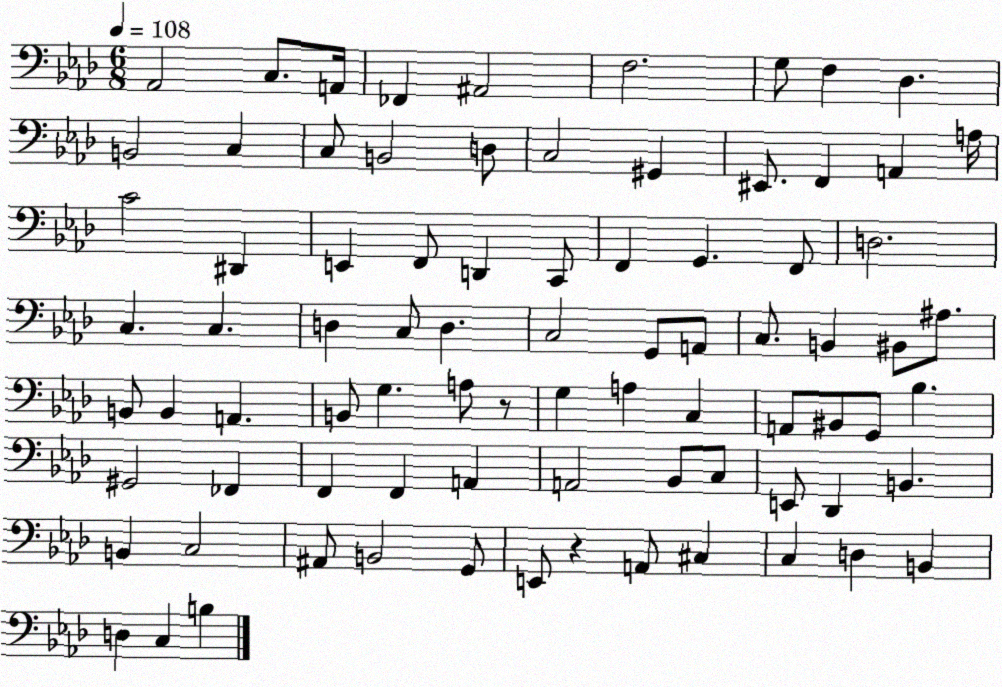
X:1
T:
M:6/8
L:1/8
Q:1/4=108
K:Ab clef=bass
A,,4 C,3/2 =A,,/2 | _F,,2 ^A,,4 | F,6 | G, F,2 D,3 |
=B,,4 C,2 | C, =B,,4 =D, | C,4 ^G,,2 | ^E,,3/2 F,,2 =A,,2 =A,/2 |
C4 ^D,,2 | =E,,2 F,, =D,,2 C,, | F,,2 G,,3 F,, | =D,6 |
C,3 C,3 | =D,2 C, =D,3 | C,4 G,, =A,, | C,3/2 =B,,2 ^B,, ^A,3/2 |
=B,, =B,,2 =A,,3 | =B,, G,3 =A, z | G,2 =A,2 C,2 | =A,, ^B,, G,, _B,3 |
^G,,4 _F,,2 | F,,2 F,,2 =A,,2 | =A,,4 B,, C, | =E,, D,,2 =B,,3 |
=B,,2 C,4 | ^A,, =B,,4 G,, | =E,, z2 =A,, ^C,2 | C,2 =D,2 =B,,2 |
=D,2 C,2 =B,2 |]